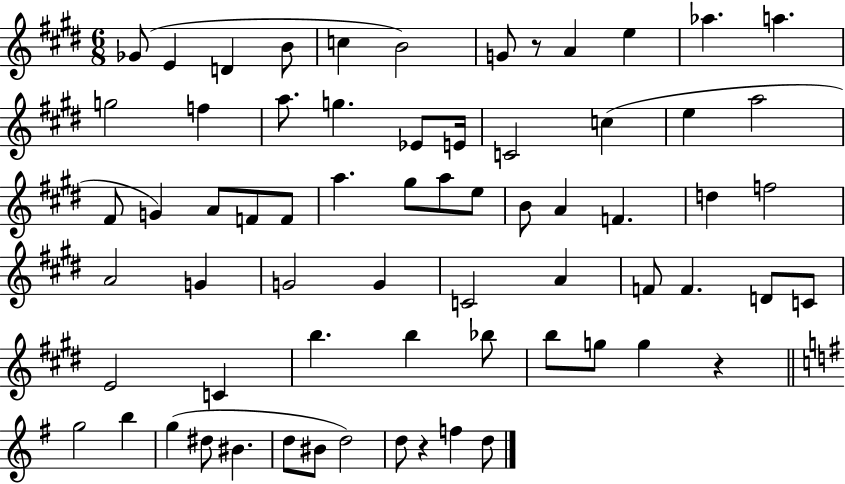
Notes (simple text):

Gb4/e E4/q D4/q B4/e C5/q B4/h G4/e R/e A4/q E5/q Ab5/q. A5/q. G5/h F5/q A5/e. G5/q. Eb4/e E4/s C4/h C5/q E5/q A5/h F#4/e G4/q A4/e F4/e F4/e A5/q. G#5/e A5/e E5/e B4/e A4/q F4/q. D5/q F5/h A4/h G4/q G4/h G4/q C4/h A4/q F4/e F4/q. D4/e C4/e E4/h C4/q B5/q. B5/q Bb5/e B5/e G5/e G5/q R/q G5/h B5/q G5/q D#5/e B#4/q. D5/e B#4/e D5/h D5/e R/q F5/q D5/e